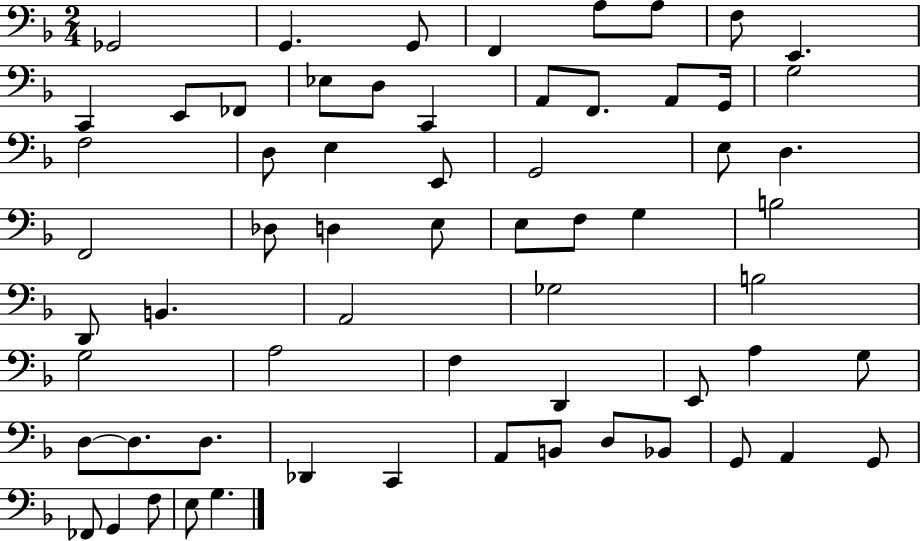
X:1
T:
M:2/4
L:1/8
K:F clef=bass
_G,,4 | G,,3 G,, | F,,2 A, A, | F, E,,3 |
C,,2 E,, _F,, | _E, D, C,,2 | A,, F,,3/2 A,, G,,/2 | G,4 |
F,4 | D, E,2 E,, | G,,4 | E, D,3 |
F,,4 | _D, =D,2 E, | E, F, G,2 | =B,4 |
D,, =B,,3 | A,,4 | _G,4 | =B,4 |
G,4 | A,4 | F,2 D,,2 | E,, A,2 G, |
D,- D,3/2 D,3/2 | _D,,2 C,,2 | A,, =B,, D, _B,, | G,, A,,2 G,, |
_F,, G,,2 =F, | E, G,3 |]